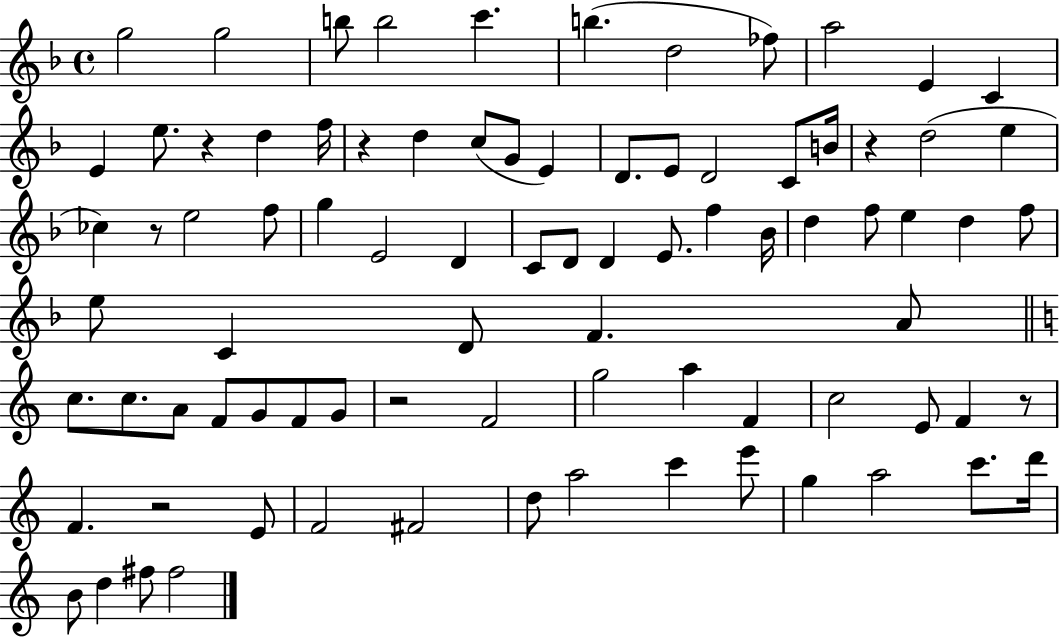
{
  \clef treble
  \time 4/4
  \defaultTimeSignature
  \key f \major
  g''2 g''2 | b''8 b''2 c'''4. | b''4.( d''2 fes''8) | a''2 e'4 c'4 | \break e'4 e''8. r4 d''4 f''16 | r4 d''4 c''8( g'8 e'4) | d'8. e'8 d'2 c'8 b'16 | r4 d''2( e''4 | \break ces''4) r8 e''2 f''8 | g''4 e'2 d'4 | c'8 d'8 d'4 e'8. f''4 bes'16 | d''4 f''8 e''4 d''4 f''8 | \break e''8 c'4 d'8 f'4. a'8 | \bar "||" \break \key a \minor c''8. c''8. a'8 f'8 g'8 f'8 g'8 | r2 f'2 | g''2 a''4 f'4 | c''2 e'8 f'4 r8 | \break f'4. r2 e'8 | f'2 fis'2 | d''8 a''2 c'''4 e'''8 | g''4 a''2 c'''8. d'''16 | \break b'8 d''4 fis''8 fis''2 | \bar "|."
}